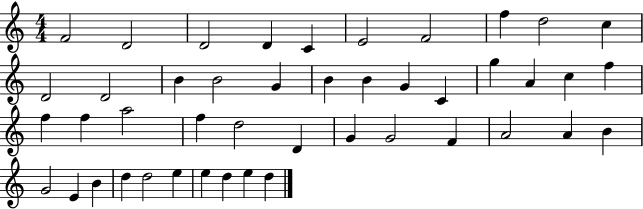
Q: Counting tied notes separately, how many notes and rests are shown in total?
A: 45